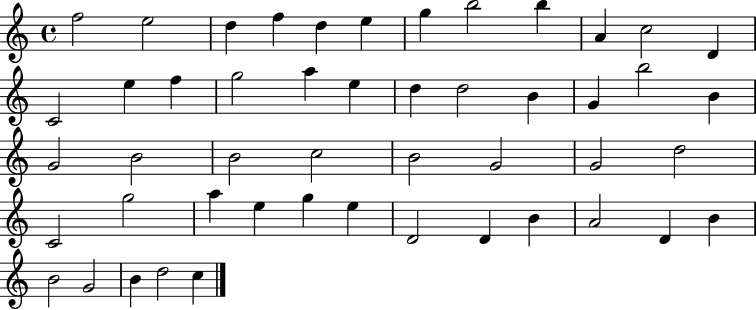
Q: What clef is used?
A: treble